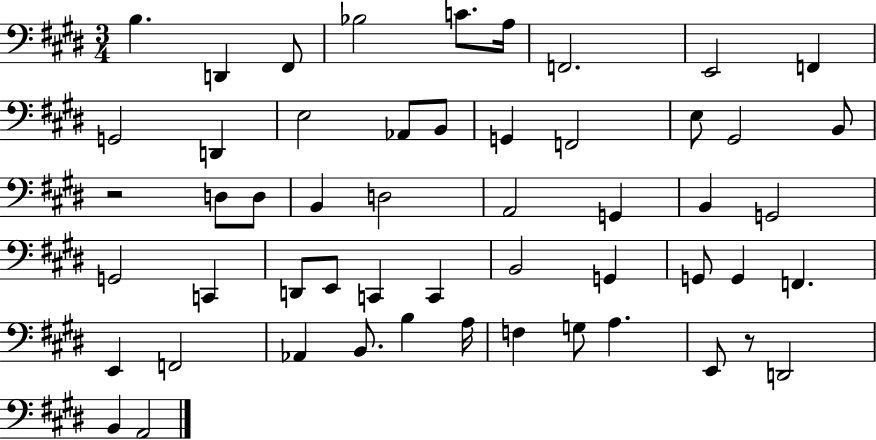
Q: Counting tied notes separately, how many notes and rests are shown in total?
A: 53